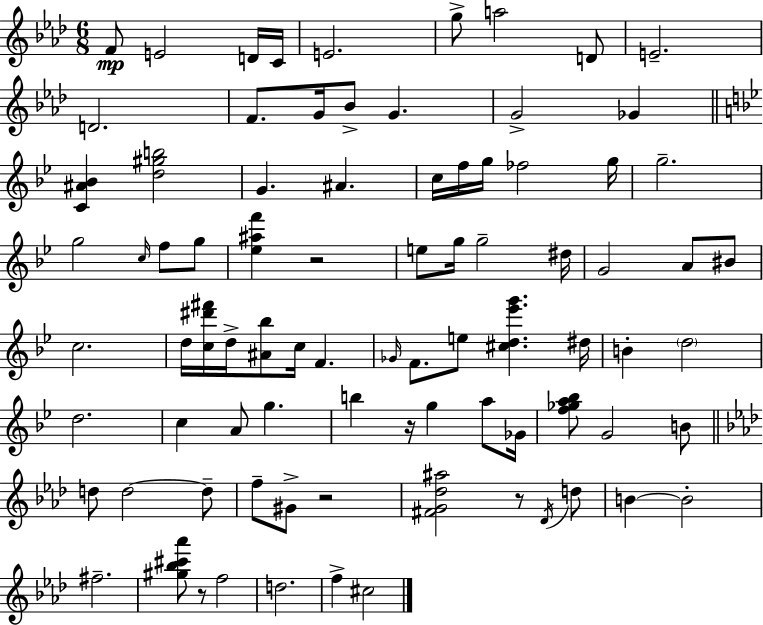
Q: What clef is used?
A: treble